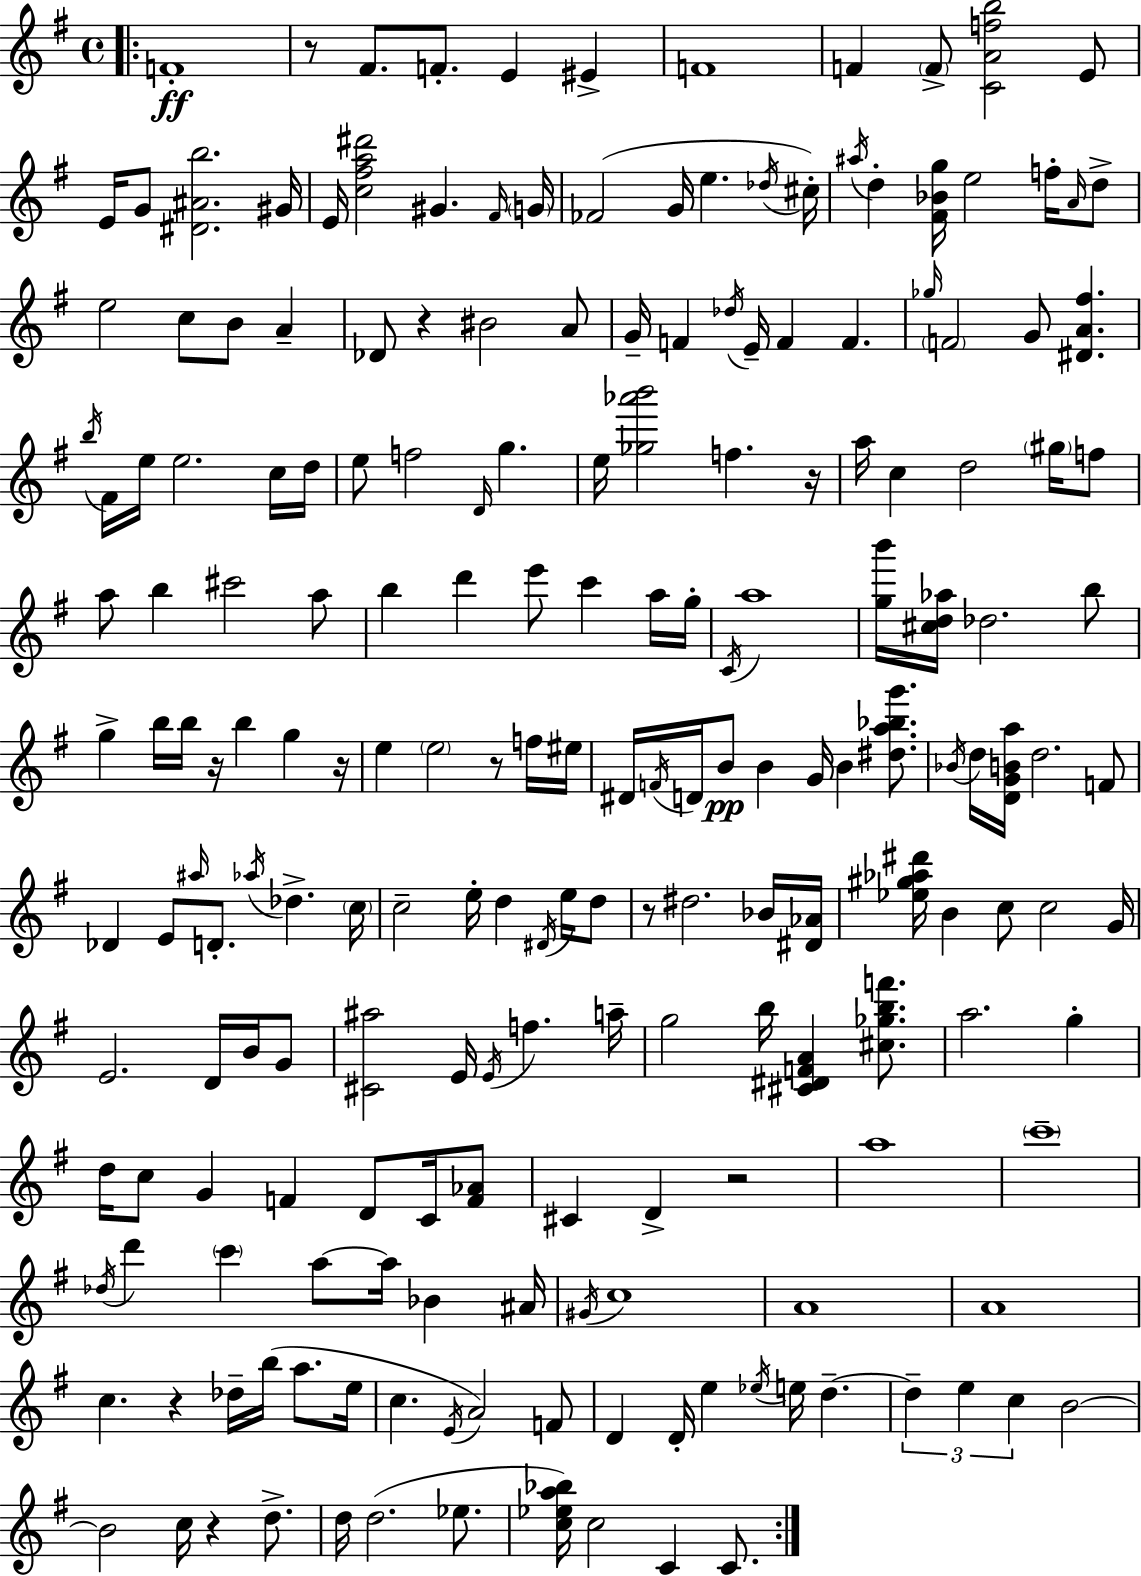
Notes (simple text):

F4/w R/e F#4/e. F4/e. E4/q E#4/q F4/w F4/q F4/e [C4,A4,F5,B5]/h E4/e E4/s G4/e [D#4,A#4,B5]/h. G#4/s E4/s [C5,F#5,A5,D#6]/h G#4/q. {F#4/s} G4/s Fb4/h G4/s E5/q. {Db5/s} C#5/s {A#5/s} D5/q [F#4,Bb4,G5]/s E5/h F5/s {A4/s} D5/e E5/h C5/e B4/e A4/q Db4/e R/q B#4/h A4/e G4/s F4/q {Db5/s} E4/s F4/q F4/q. {Gb5/s} F4/h G4/e [D#4,A4,F#5]/q. {B5/s} F#4/s E5/s E5/h. C5/s D5/s E5/e F5/h {D4/s} G5/q. E5/s [Gb5,Ab6,B6]/h F5/q. R/s A5/s C5/q D5/h G#5/s F5/e A5/e B5/q C#6/h A5/e B5/q D6/q E6/e C6/q A5/s G5/s {C4/s} A5/w [G5,B6]/s [C#5,D5,Ab5]/s Db5/h. B5/e G5/q B5/s B5/s R/s B5/q G5/q R/s E5/q E5/h R/e F5/s E#5/s D#4/s {F4/s} D4/s B4/e B4/q G4/s B4/q [D#5,A5,Bb5,G6]/e. {Bb4/s} D5/s [D4,G4,B4,A5]/s D5/h. F4/e Db4/q E4/e {A#5/s} D4/e. {Ab5/s} Db5/q. C5/s C5/h E5/s D5/q {D#4/s} E5/s D5/e R/e D#5/h. Bb4/s [D#4,Ab4]/s [Eb5,G#5,Ab5,D#6]/s B4/q C5/e C5/h G4/s E4/h. D4/s B4/s G4/e [C#4,A#5]/h E4/s {E4/s} F5/q. A5/s G5/h B5/s [C#4,D#4,F4,A4]/q [C#5,Gb5,B5,F6]/e. A5/h. G5/q D5/s C5/e G4/q F4/q D4/e C4/s [F4,Ab4]/e C#4/q D4/q R/h A5/w C6/w {Db5/s} D6/q C6/q A5/e A5/s Bb4/q A#4/s {G#4/s} C5/w A4/w A4/w C5/q. R/q Db5/s B5/s A5/e. E5/s C5/q. {E4/s} A4/h F4/e D4/q D4/s E5/q {Eb5/s} E5/s D5/q. 3(D5/q E5/q C5/q) B4/h B4/h C5/s R/q D5/e. D5/s D5/h. Eb5/e. [C5,Eb5,A5,Bb5]/s C5/h C4/q C4/e.